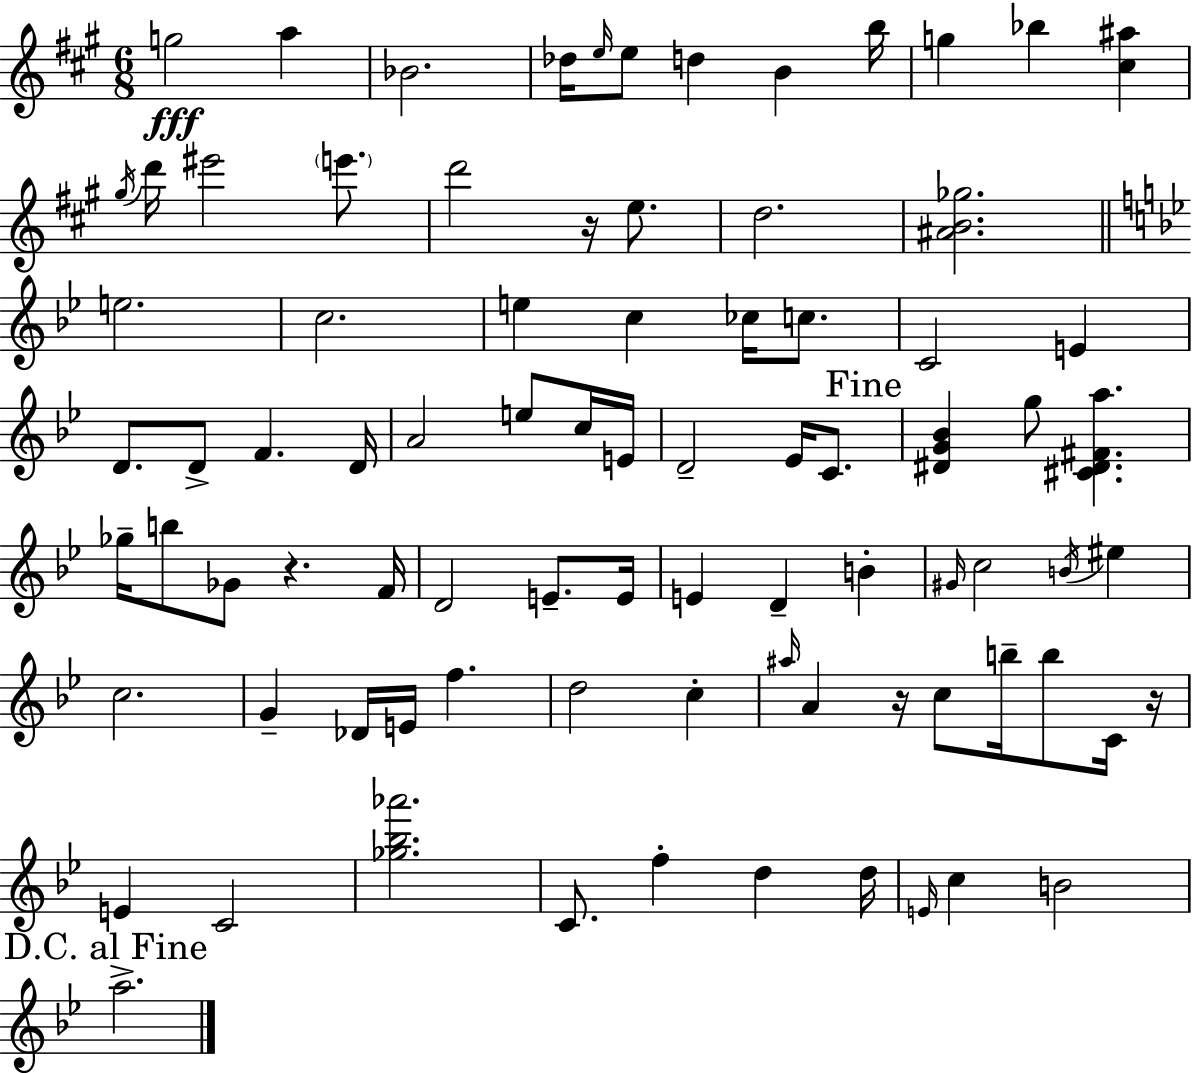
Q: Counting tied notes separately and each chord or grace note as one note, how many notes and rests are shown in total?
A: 84